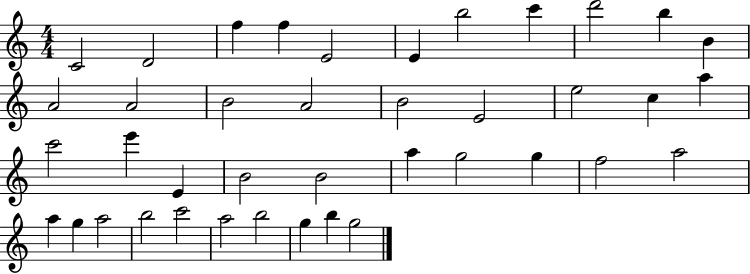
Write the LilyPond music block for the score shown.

{
  \clef treble
  \numericTimeSignature
  \time 4/4
  \key c \major
  c'2 d'2 | f''4 f''4 e'2 | e'4 b''2 c'''4 | d'''2 b''4 b'4 | \break a'2 a'2 | b'2 a'2 | b'2 e'2 | e''2 c''4 a''4 | \break c'''2 e'''4 e'4 | b'2 b'2 | a''4 g''2 g''4 | f''2 a''2 | \break a''4 g''4 a''2 | b''2 c'''2 | a''2 b''2 | g''4 b''4 g''2 | \break \bar "|."
}